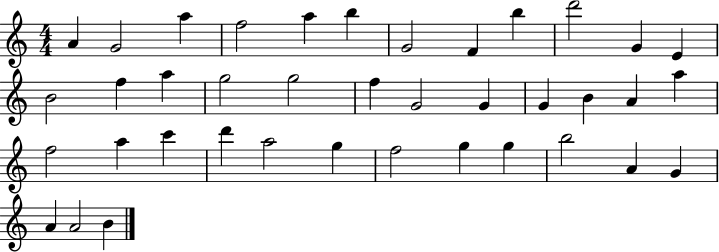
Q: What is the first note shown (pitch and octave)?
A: A4